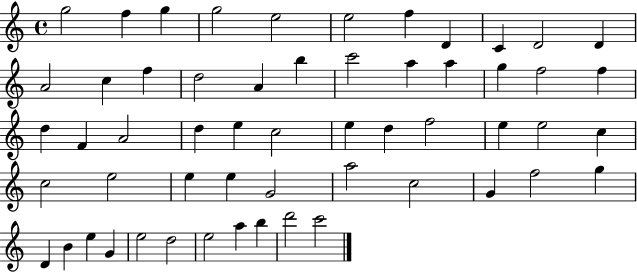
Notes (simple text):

G5/h F5/q G5/q G5/h E5/h E5/h F5/q D4/q C4/q D4/h D4/q A4/h C5/q F5/q D5/h A4/q B5/q C6/h A5/q A5/q G5/q F5/h F5/q D5/q F4/q A4/h D5/q E5/q C5/h E5/q D5/q F5/h E5/q E5/h C5/q C5/h E5/h E5/q E5/q G4/h A5/h C5/h G4/q F5/h G5/q D4/q B4/q E5/q G4/q E5/h D5/h E5/h A5/q B5/q D6/h C6/h